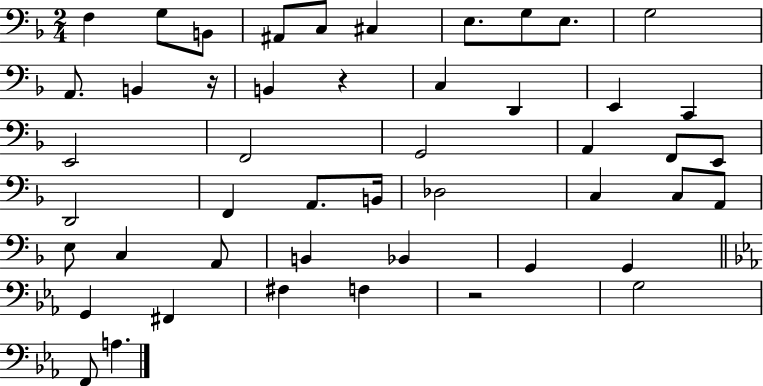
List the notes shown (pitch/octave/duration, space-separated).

F3/q G3/e B2/e A#2/e C3/e C#3/q E3/e. G3/e E3/e. G3/h A2/e. B2/q R/s B2/q R/q C3/q D2/q E2/q C2/q E2/h F2/h G2/h A2/q F2/e E2/e D2/h F2/q A2/e. B2/s Db3/h C3/q C3/e A2/e E3/e C3/q A2/e B2/q Bb2/q G2/q G2/q G2/q F#2/q F#3/q F3/q R/h G3/h F2/e A3/q.